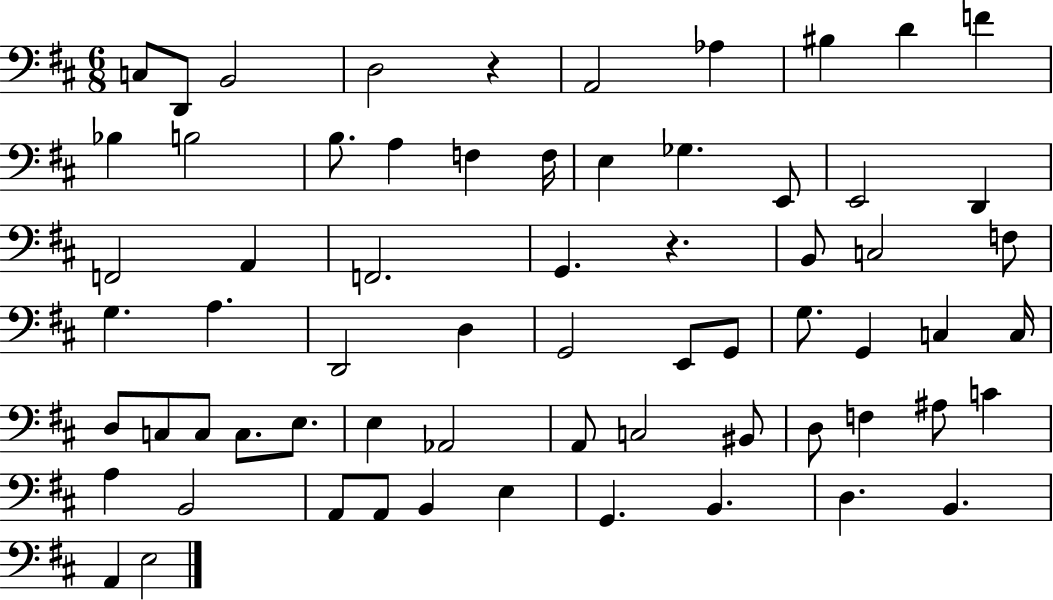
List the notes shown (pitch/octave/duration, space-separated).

C3/e D2/e B2/h D3/h R/q A2/h Ab3/q B#3/q D4/q F4/q Bb3/q B3/h B3/e. A3/q F3/q F3/s E3/q Gb3/q. E2/e E2/h D2/q F2/h A2/q F2/h. G2/q. R/q. B2/e C3/h F3/e G3/q. A3/q. D2/h D3/q G2/h E2/e G2/e G3/e. G2/q C3/q C3/s D3/e C3/e C3/e C3/e. E3/e. E3/q Ab2/h A2/e C3/h B#2/e D3/e F3/q A#3/e C4/q A3/q B2/h A2/e A2/e B2/q E3/q G2/q. B2/q. D3/q. B2/q. A2/q E3/h